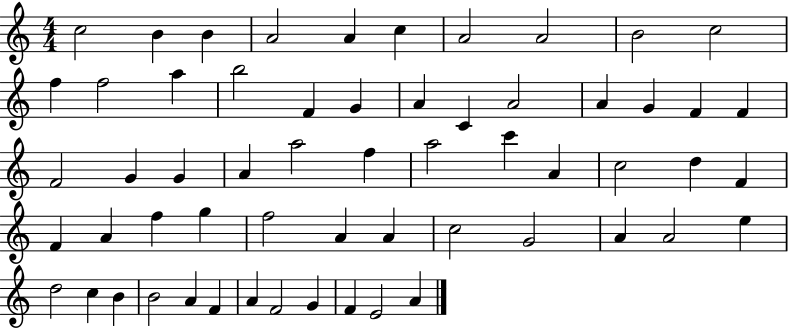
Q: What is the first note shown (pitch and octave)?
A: C5